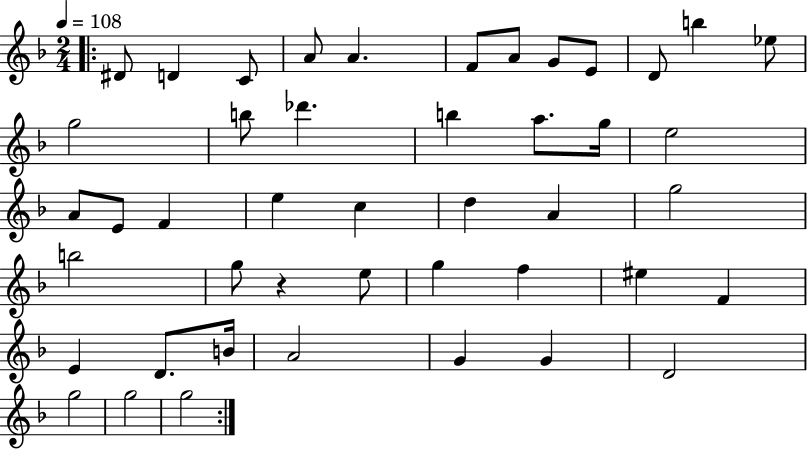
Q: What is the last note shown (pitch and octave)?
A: G5